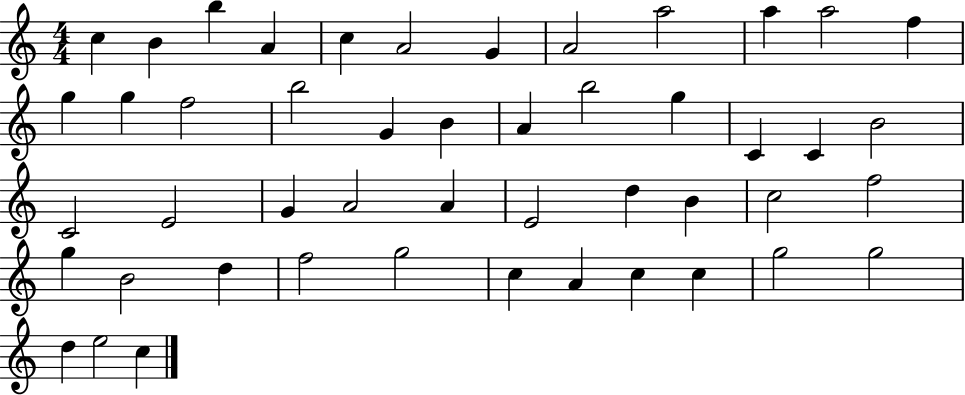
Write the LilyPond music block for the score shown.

{
  \clef treble
  \numericTimeSignature
  \time 4/4
  \key c \major
  c''4 b'4 b''4 a'4 | c''4 a'2 g'4 | a'2 a''2 | a''4 a''2 f''4 | \break g''4 g''4 f''2 | b''2 g'4 b'4 | a'4 b''2 g''4 | c'4 c'4 b'2 | \break c'2 e'2 | g'4 a'2 a'4 | e'2 d''4 b'4 | c''2 f''2 | \break g''4 b'2 d''4 | f''2 g''2 | c''4 a'4 c''4 c''4 | g''2 g''2 | \break d''4 e''2 c''4 | \bar "|."
}